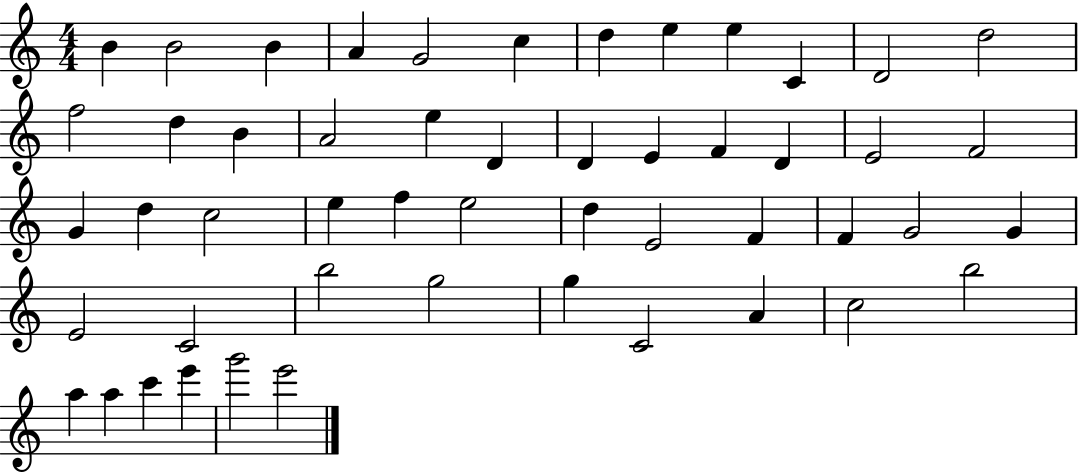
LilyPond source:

{
  \clef treble
  \numericTimeSignature
  \time 4/4
  \key c \major
  b'4 b'2 b'4 | a'4 g'2 c''4 | d''4 e''4 e''4 c'4 | d'2 d''2 | \break f''2 d''4 b'4 | a'2 e''4 d'4 | d'4 e'4 f'4 d'4 | e'2 f'2 | \break g'4 d''4 c''2 | e''4 f''4 e''2 | d''4 e'2 f'4 | f'4 g'2 g'4 | \break e'2 c'2 | b''2 g''2 | g''4 c'2 a'4 | c''2 b''2 | \break a''4 a''4 c'''4 e'''4 | g'''2 e'''2 | \bar "|."
}